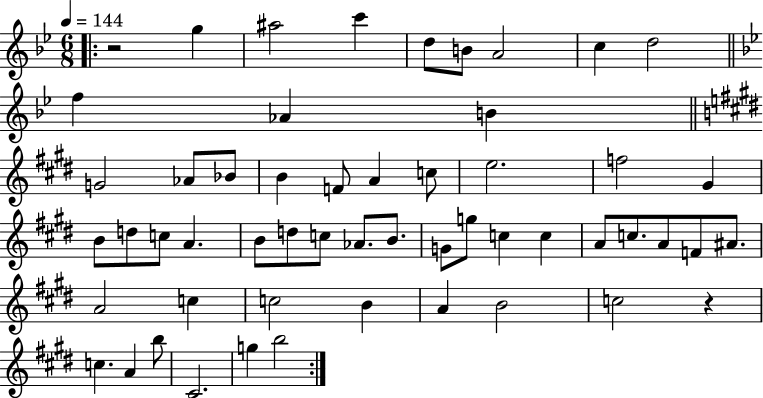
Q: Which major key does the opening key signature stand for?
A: Bb major